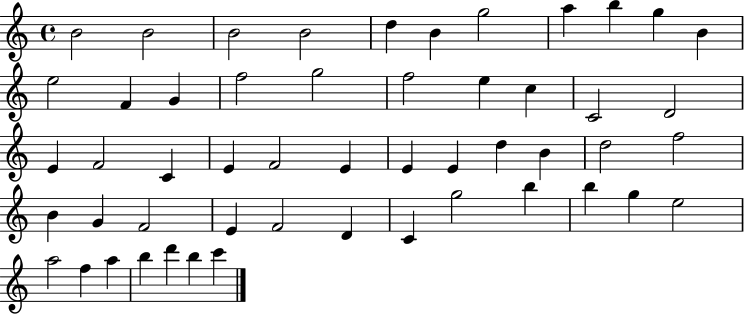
X:1
T:
M:C
L:1/8
K:C
B4 B4 | B4 B4 | d2 B2 g4 | a2 b2 g2 B2 |
e4 F2 G2 | f4 g4 | f4 e2 c2 | C4 D4 |
E2 F4 C2 | E2 F4 E2 | E2 E2 d2 B2 | d4 f4 |
B2 G2 F4 | E2 F4 D2 | C2 g4 b2 | b2 g2 e4 |
a4 f2 a2 | b2 d'2 b2 c'2 |]